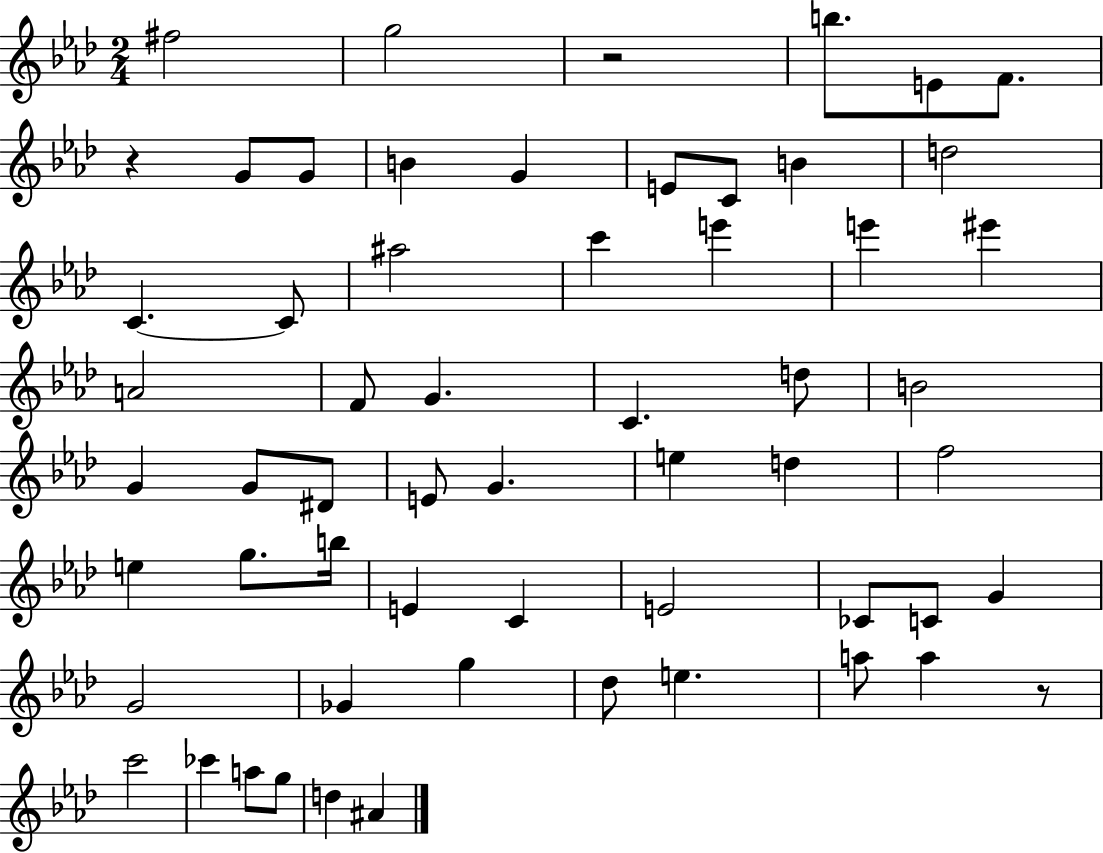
F#5/h G5/h R/h B5/e. E4/e F4/e. R/q G4/e G4/e B4/q G4/q E4/e C4/e B4/q D5/h C4/q. C4/e A#5/h C6/q E6/q E6/q E#6/q A4/h F4/e G4/q. C4/q. D5/e B4/h G4/q G4/e D#4/e E4/e G4/q. E5/q D5/q F5/h E5/q G5/e. B5/s E4/q C4/q E4/h Cb4/e C4/e G4/q G4/h Gb4/q G5/q Db5/e E5/q. A5/e A5/q R/e C6/h Cb6/q A5/e G5/e D5/q A#4/q